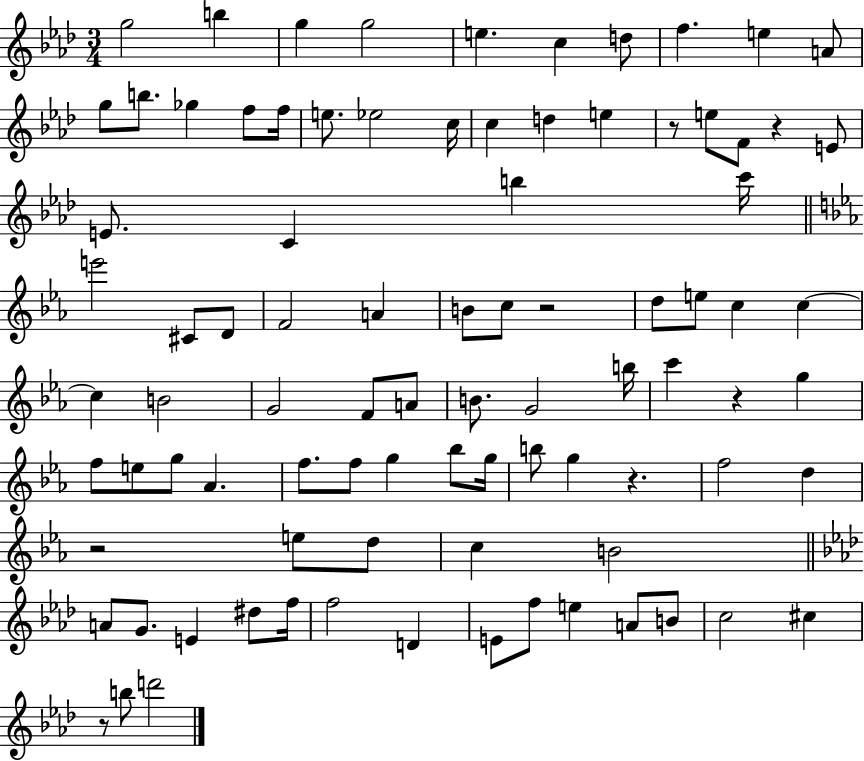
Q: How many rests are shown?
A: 7